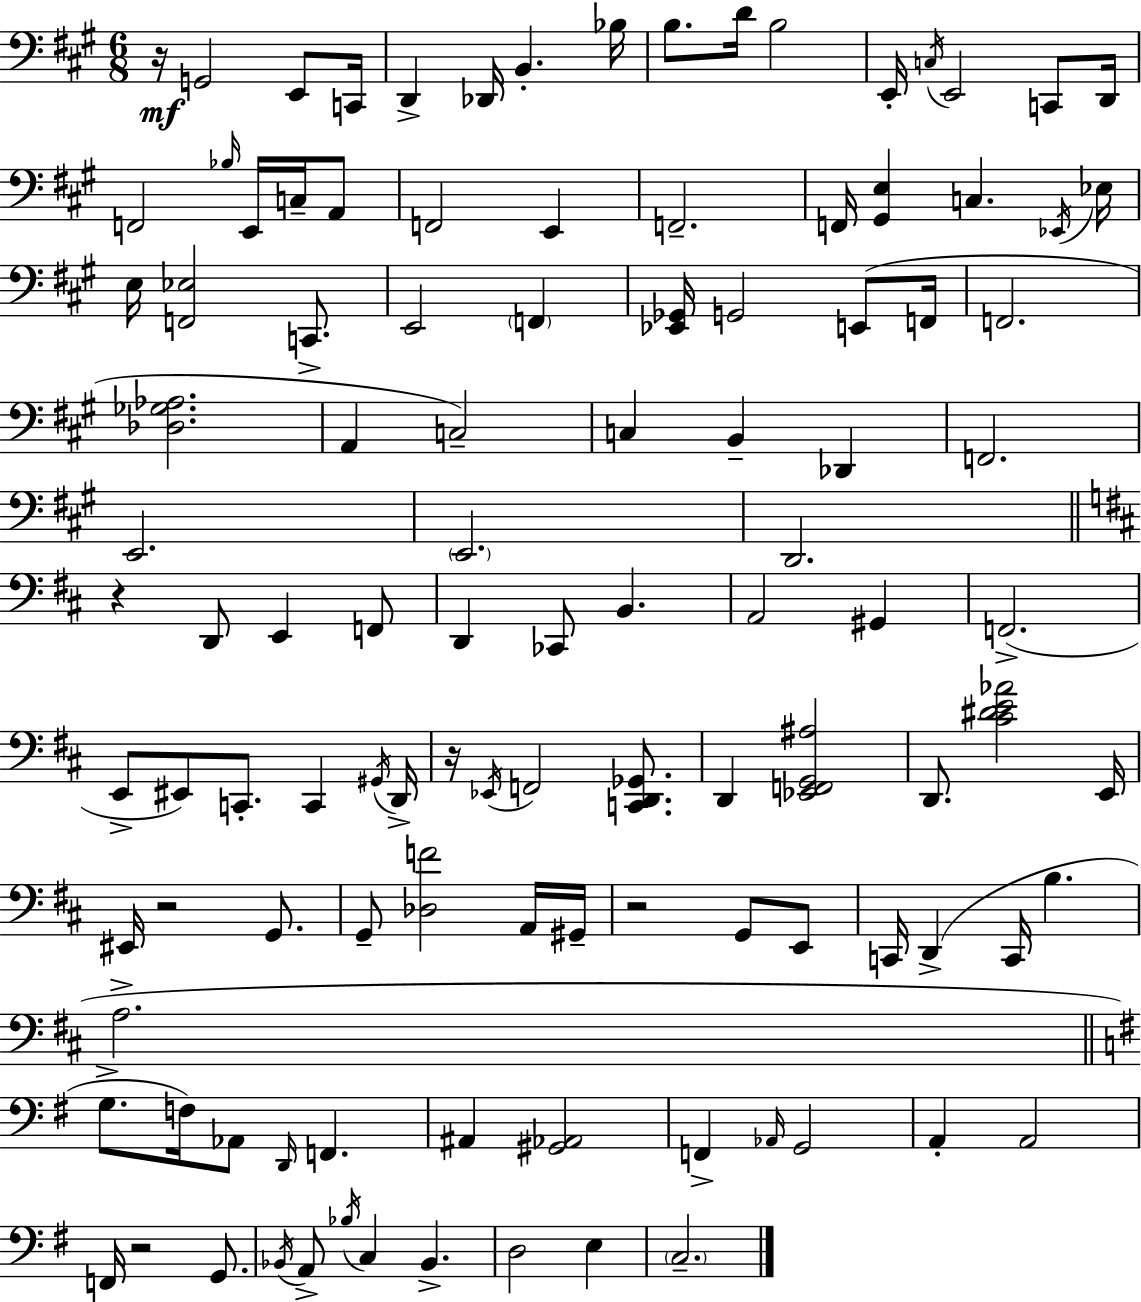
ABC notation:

X:1
T:
M:6/8
L:1/8
K:A clef=bass
!mf!z/2 =G,,4 E,, =C,,/2 | !accent!D,,2 _D,,/2 .B,,3 _B,/2 | B,3/2 D/2 B,4 | .E,,/2 {/=C,/2} E,,4 =C,, D,,/2 |
=F,,4 {_B,/2} E,,/2 !tenuto!=C,/2 A,, | =F,,4 E,,2 | !tenuto!=F,,6 | =F,,/2 [G,,E,]2 =C,3 {/_E,,/2} _E,/2 |
E,/2 [=F,,_E,]4 !accent!=C,,3/2 | E,,4 =F,,2 | [_E,,_G,,]/2 =G,,4 (=E,, =F,,/2 | =F,,6 |
[_D,_G,_A,]6 | A,,2 !tenuto!=C,4) | =C,2 !tenuto!B,,2 _D,,2 | =F,,6 |
E,,6 | E,,6 | D,,6 ||
K:Bm clef=bass
z2 D,, E,,2 =F,, | D,,2 _C,, B,,3 | A,,4 ^G,,2 | (!accent!=F,,6 |
!accent!E,, ^E,,) .=C,,3/2 =C,,2 {/^G,,/2} !accent!D,,/2 | z/2 {/_E,,/2} =F,,4 [=C,,D,,_G,,]3/2 | D,,2 [_E,,=F,,G,,^A,]4 | D,,3/2 [C^DE_A]4 E,,/2 |
^E,,/2 z4 G,,3/2 | !tenuto!G,, [_D,=F]4 A,,/2 !tenuto!^G,,/2 | z4 G,, E,, | =C,,/2 (!accent!D,,2 =C,,/2 B,3 |
!accent!A,6 ||
K:G clef=bass
!accent!G,3/2 =F,/2) _A,, {D,,/2} =F,,3 | ^A,,2 [^G,,_A,,]4 | !accent!=F,,2 {_A,,/2} G,,4 | .A,,2 A,,4 |
=F,,/2 z4 G,,3/2 | {/_B,,/2} !accent!A,, {/_B,/2} C,2 !accent!_B,,3 | D,4 E,2 | !tenuto!C,6 |]